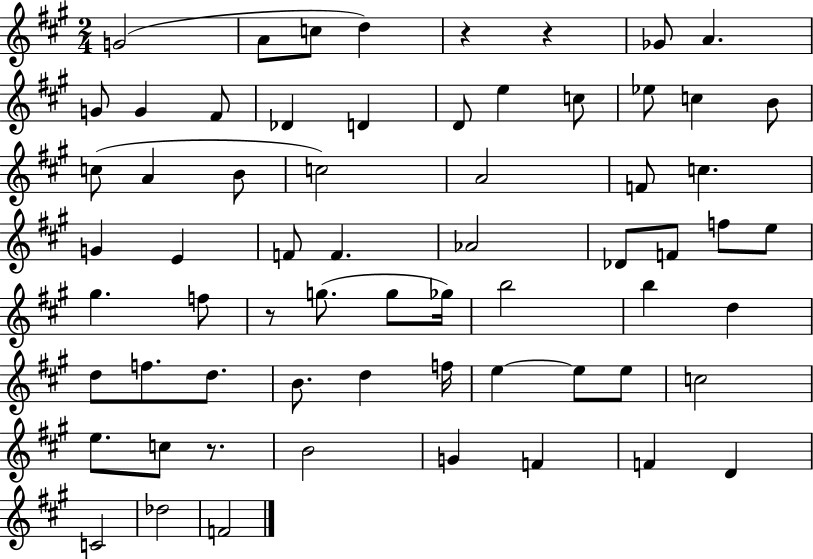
X:1
T:
M:2/4
L:1/8
K:A
(=G4 | A =c d2) | z2 z2 | _G A3 |
=G =G2 F | _D2 =D2 | D e2 =c | _e =c2 B |
(=c A2 B | =c4) | A4 | =F =c3 |
=G2 E2 | =F =F3 | _A4 | _D =F =f e |
g3 =f | z (=g3/2 =g _g/2) | b4 | b2 d2 |
d =f3/2 d3/2 | B3/2 d2 =f/2 | e2- e e | =c4 |
e3/2 =c z3/2 | B4 | =G2 =F2 | =F2 D2 |
=C4 | _d4 | =F4 |]